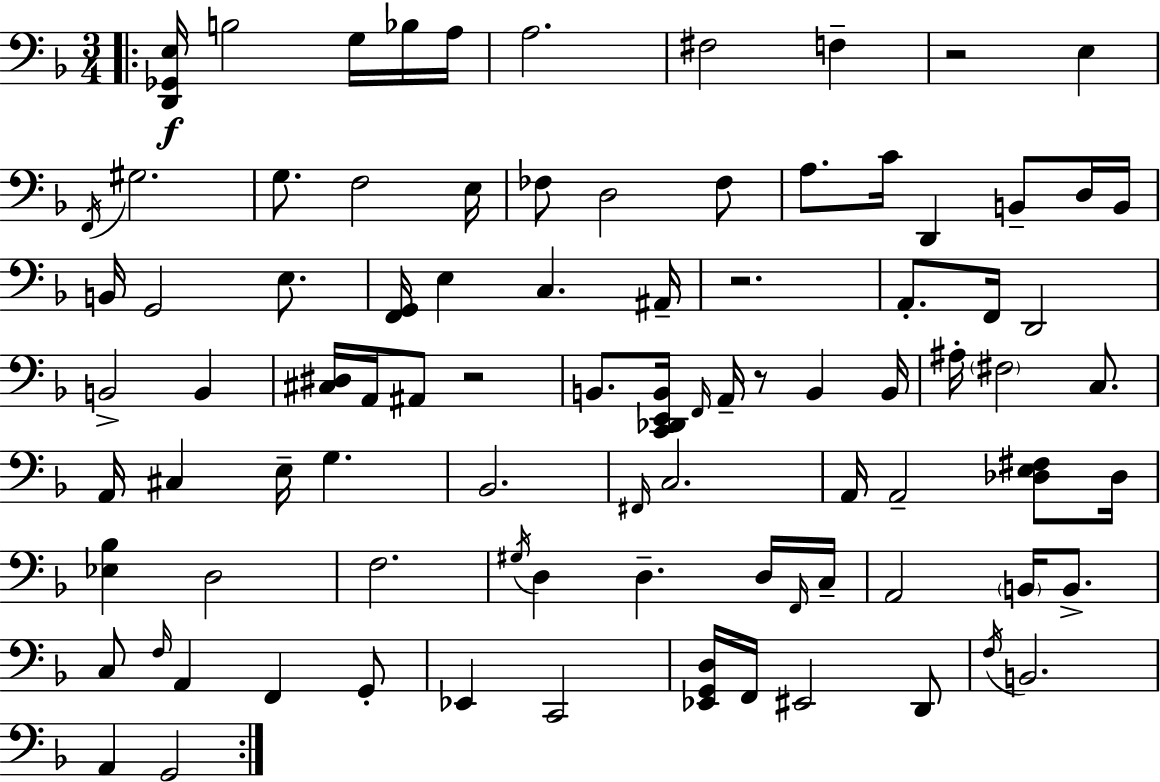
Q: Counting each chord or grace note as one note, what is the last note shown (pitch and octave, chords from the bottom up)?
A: G2